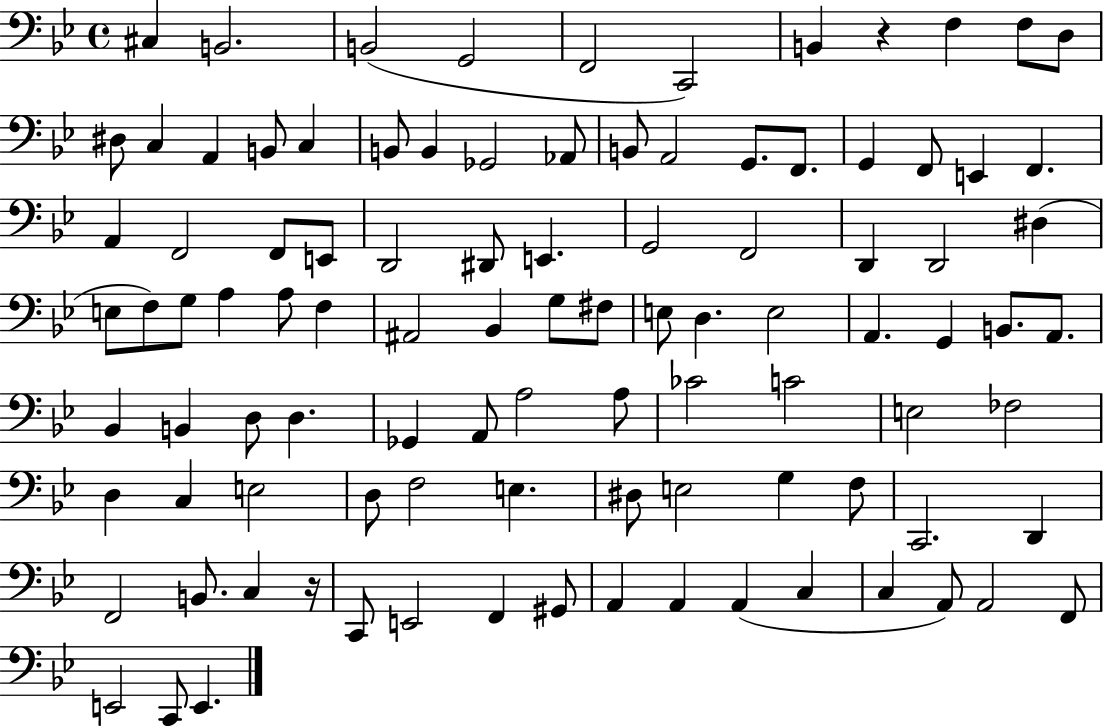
C#3/q B2/h. B2/h G2/h F2/h C2/h B2/q R/q F3/q F3/e D3/e D#3/e C3/q A2/q B2/e C3/q B2/e B2/q Gb2/h Ab2/e B2/e A2/h G2/e. F2/e. G2/q F2/e E2/q F2/q. A2/q F2/h F2/e E2/e D2/h D#2/e E2/q. G2/h F2/h D2/q D2/h D#3/q E3/e F3/e G3/e A3/q A3/e F3/q A#2/h Bb2/q G3/e F#3/e E3/e D3/q. E3/h A2/q. G2/q B2/e. A2/e. Bb2/q B2/q D3/e D3/q. Gb2/q A2/e A3/h A3/e Cb4/h C4/h E3/h Fb3/h D3/q C3/q E3/h D3/e F3/h E3/q. D#3/e E3/h G3/q F3/e C2/h. D2/q F2/h B2/e. C3/q R/s C2/e E2/h F2/q G#2/e A2/q A2/q A2/q C3/q C3/q A2/e A2/h F2/e E2/h C2/e E2/q.